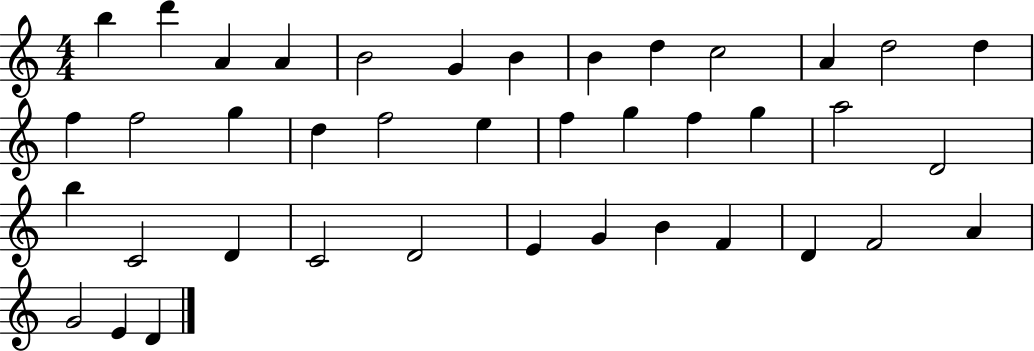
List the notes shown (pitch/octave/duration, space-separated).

B5/q D6/q A4/q A4/q B4/h G4/q B4/q B4/q D5/q C5/h A4/q D5/h D5/q F5/q F5/h G5/q D5/q F5/h E5/q F5/q G5/q F5/q G5/q A5/h D4/h B5/q C4/h D4/q C4/h D4/h E4/q G4/q B4/q F4/q D4/q F4/h A4/q G4/h E4/q D4/q